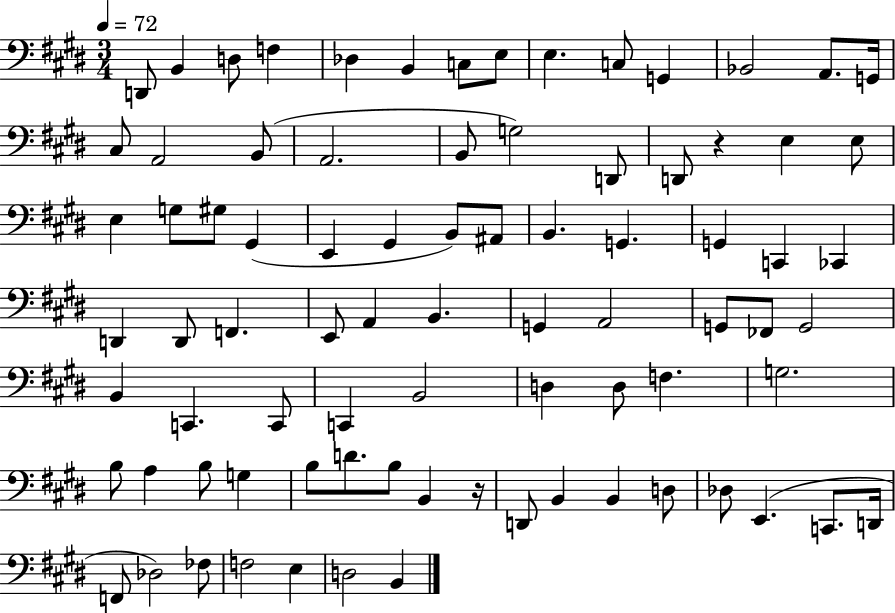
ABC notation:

X:1
T:
M:3/4
L:1/8
Q:1/4=72
K:E clef=bass
=D,, B,,2 =D, =F,2 | _D,2 B,,2 =C, E, | E,3 =C, =G,,2 | _B,,4 A,,3/2 =G,,/2 |
C, A,,4 (B,, | A,,6 | B,, =G,4) =D,, | =D,, z2 E,2 E, |
E,2 =G, ^G, (^G,,2 | E,,2 G,,2 B,,) ^A,, | B,,3 =G,,3 | =G,,2 =C,,2 _C,,2 |
=D,,2 =D,, =F,,3 | E,, A,,2 B,,3 | =G,,2 A,,4 | =G,, _F,, =G,,4 |
B,,2 =C,,3 =C,, | =C,,2 B,,4 | =D,2 =D, =F,3 | =G,6 |
B, A,2 B, =G,2 | B, =D3/2 B, B,,2 z/2 | =D,, B,,2 B,,2 =D, | _D, (E,,3 =C,,3/2 =D,,/2 |
=F,, _D,4) _F, | =F,4 E,2 | =D,4 B,,2 |]